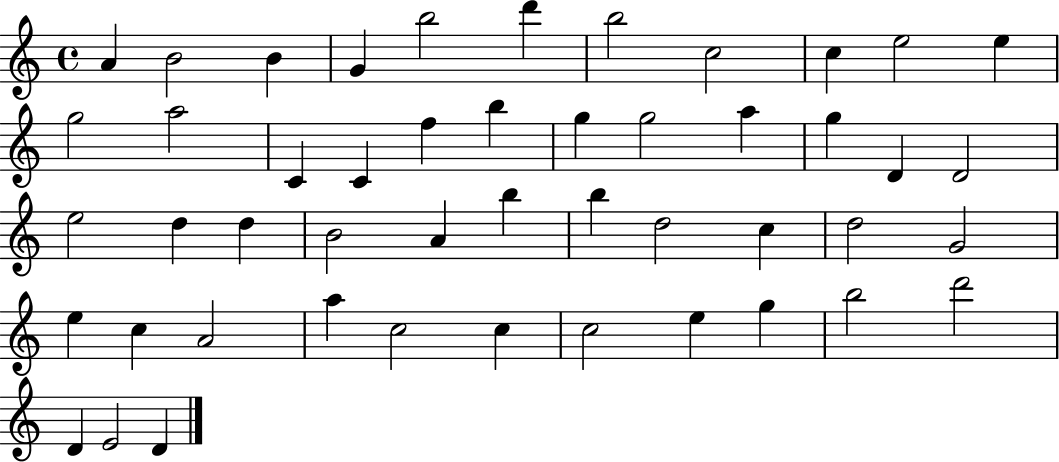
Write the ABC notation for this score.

X:1
T:
M:C
L:1/8
K:C
A2 B4 B2 | G2 b4 d'2 | b4 c4 | c2 e4 e2 |
g4 a4 | C2 C2 f2 b2 | g2 g4 a2 | g2 D2 D4 |
e4 d2 d2 | B4 A2 b2 | b2 d4 c2 | d4 G4 |
e2 c2 A4 | a2 c4 c2 | c4 e2 g2 | b4 d'4 |
D2 E4 D2 |]